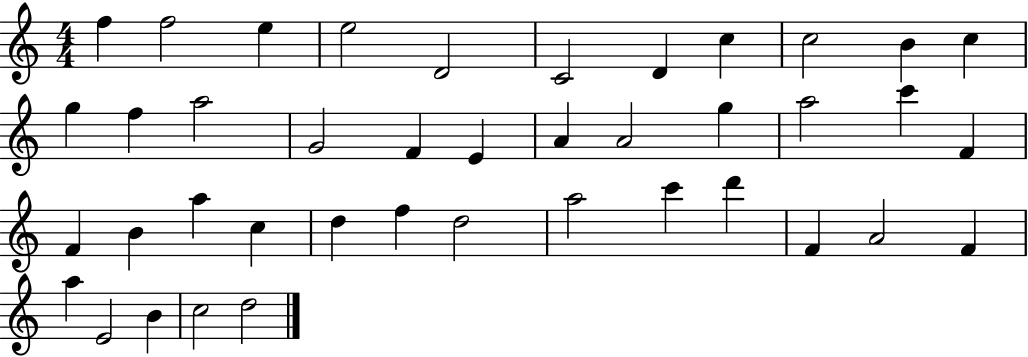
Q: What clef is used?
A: treble